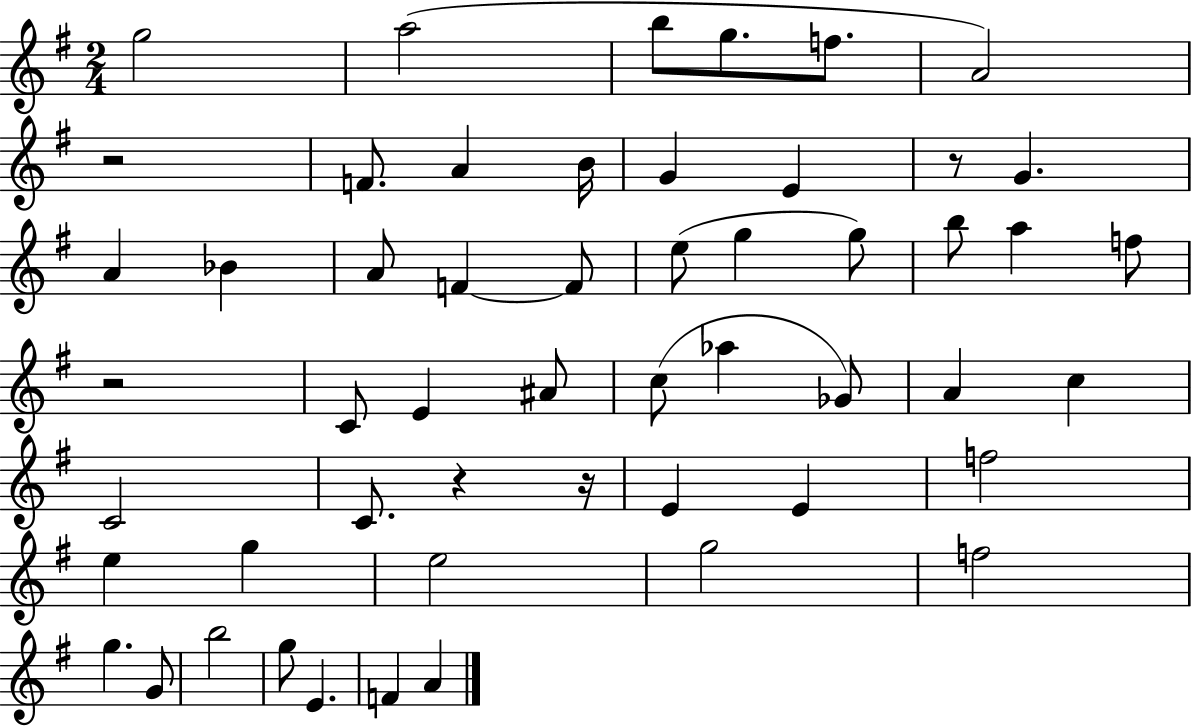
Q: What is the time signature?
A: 2/4